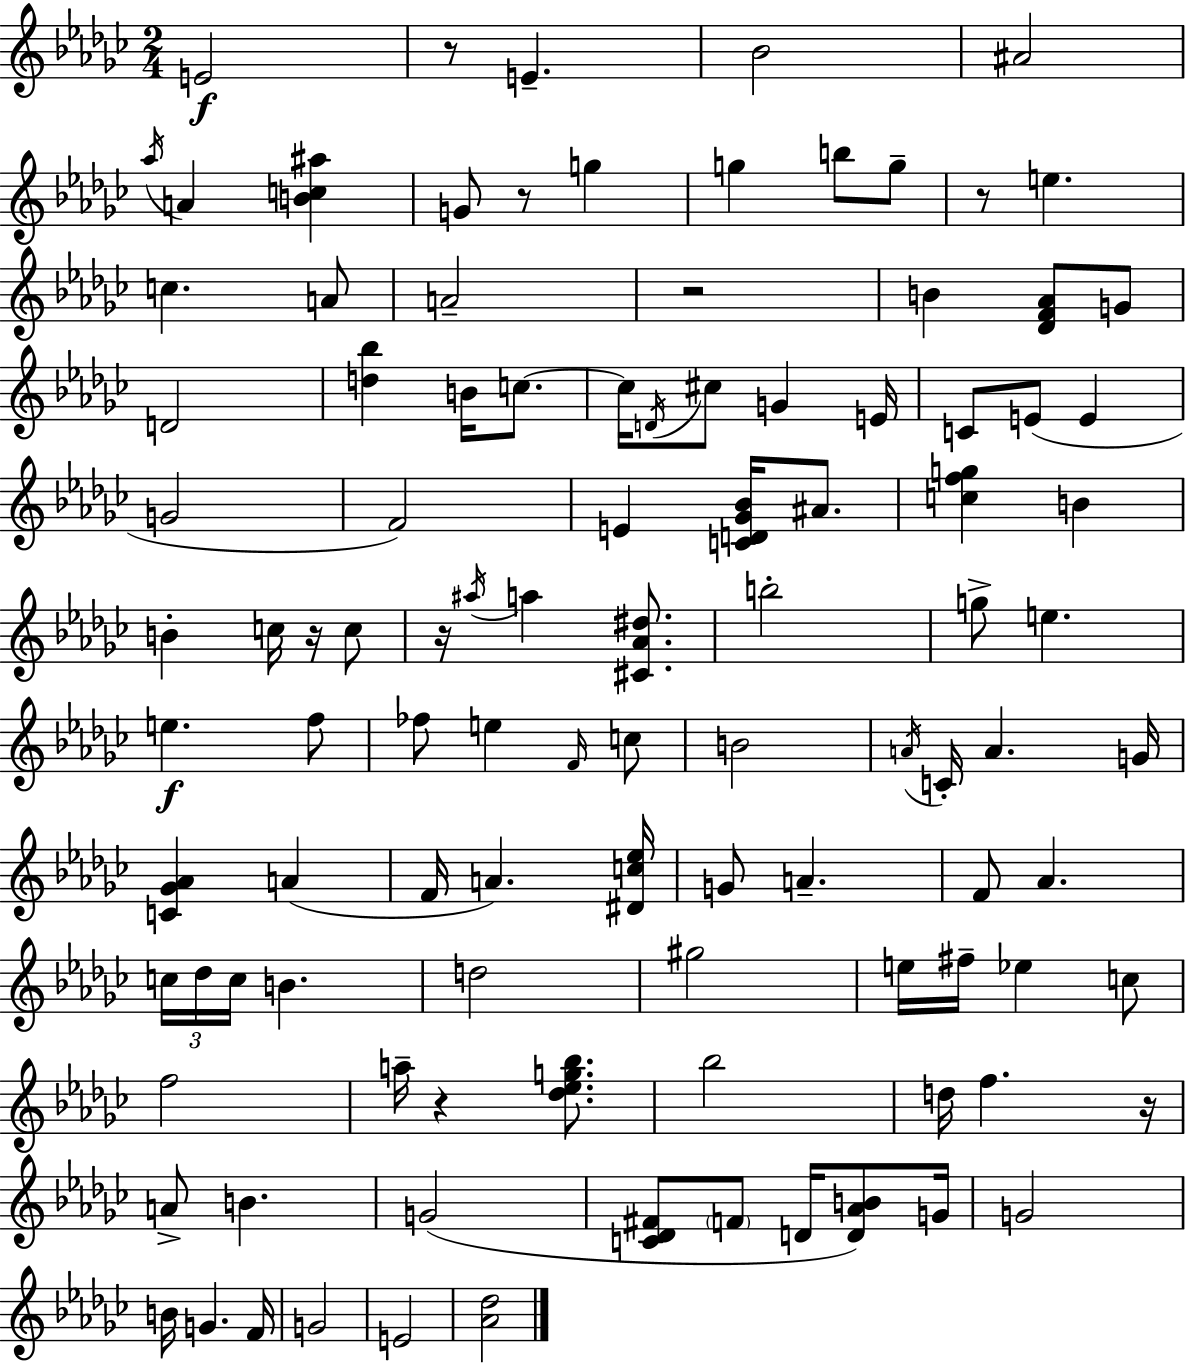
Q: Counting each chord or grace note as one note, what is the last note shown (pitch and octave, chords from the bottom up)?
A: [Ab4,Db5]